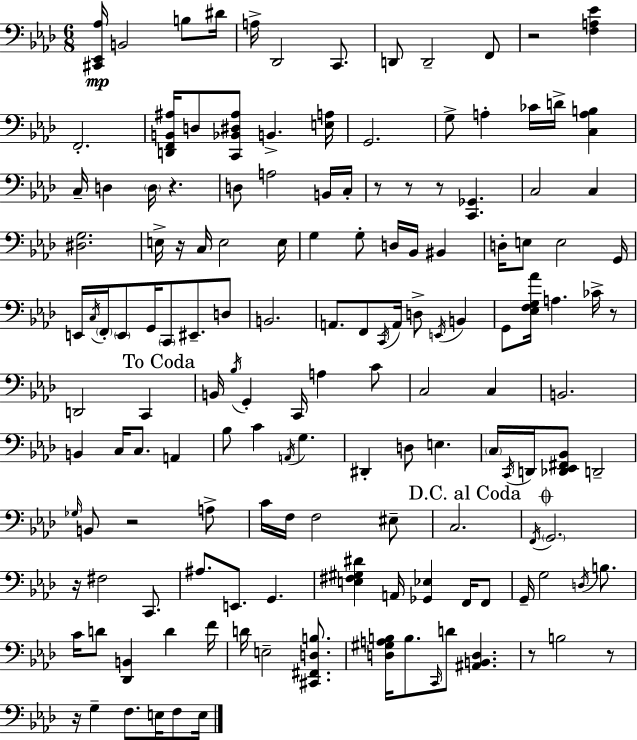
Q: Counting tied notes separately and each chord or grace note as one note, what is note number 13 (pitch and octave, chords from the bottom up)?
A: [D2,F2,B2,A#3]